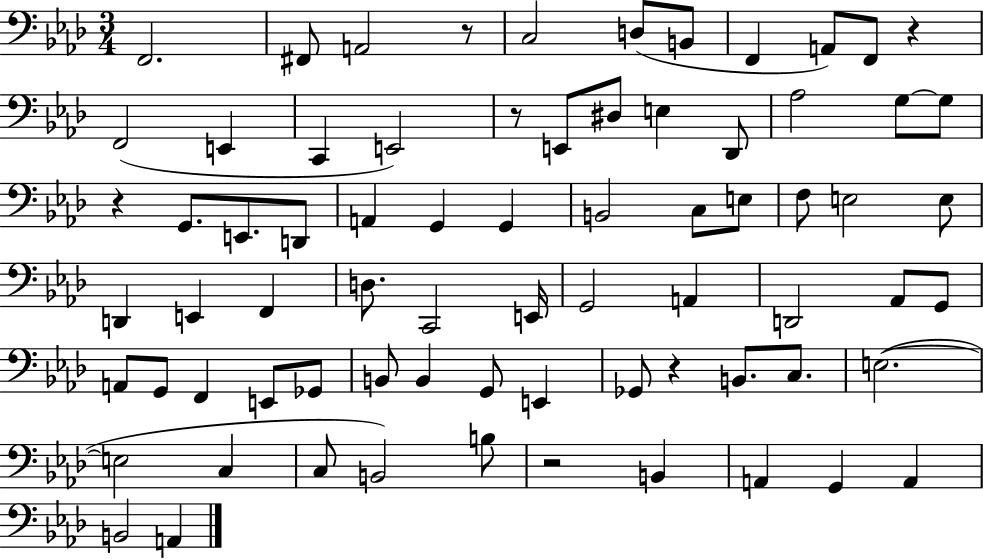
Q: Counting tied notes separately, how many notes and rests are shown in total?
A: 73